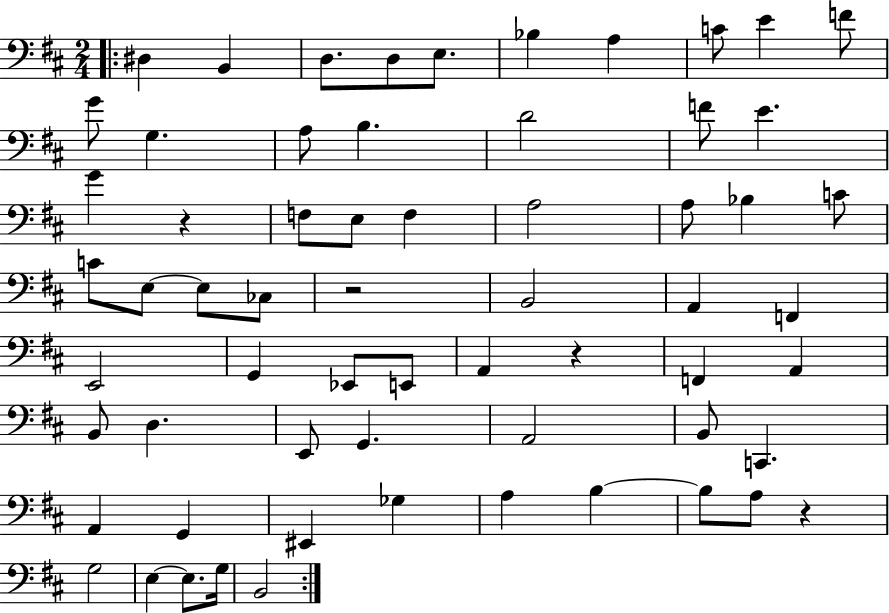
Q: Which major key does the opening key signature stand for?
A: D major